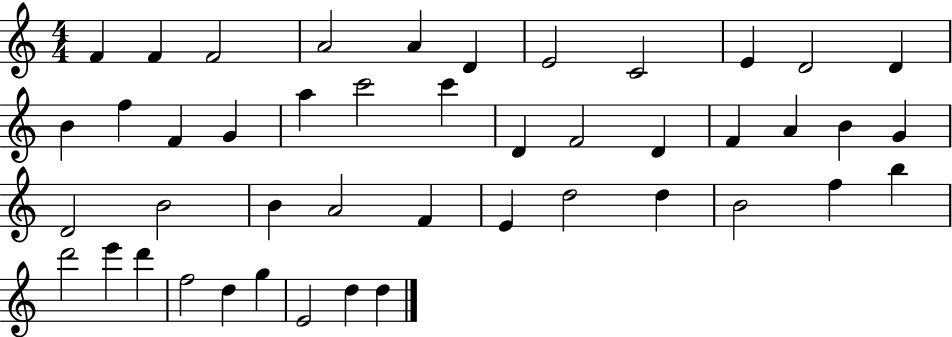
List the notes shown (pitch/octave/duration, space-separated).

F4/q F4/q F4/h A4/h A4/q D4/q E4/h C4/h E4/q D4/h D4/q B4/q F5/q F4/q G4/q A5/q C6/h C6/q D4/q F4/h D4/q F4/q A4/q B4/q G4/q D4/h B4/h B4/q A4/h F4/q E4/q D5/h D5/q B4/h F5/q B5/q D6/h E6/q D6/q F5/h D5/q G5/q E4/h D5/q D5/q